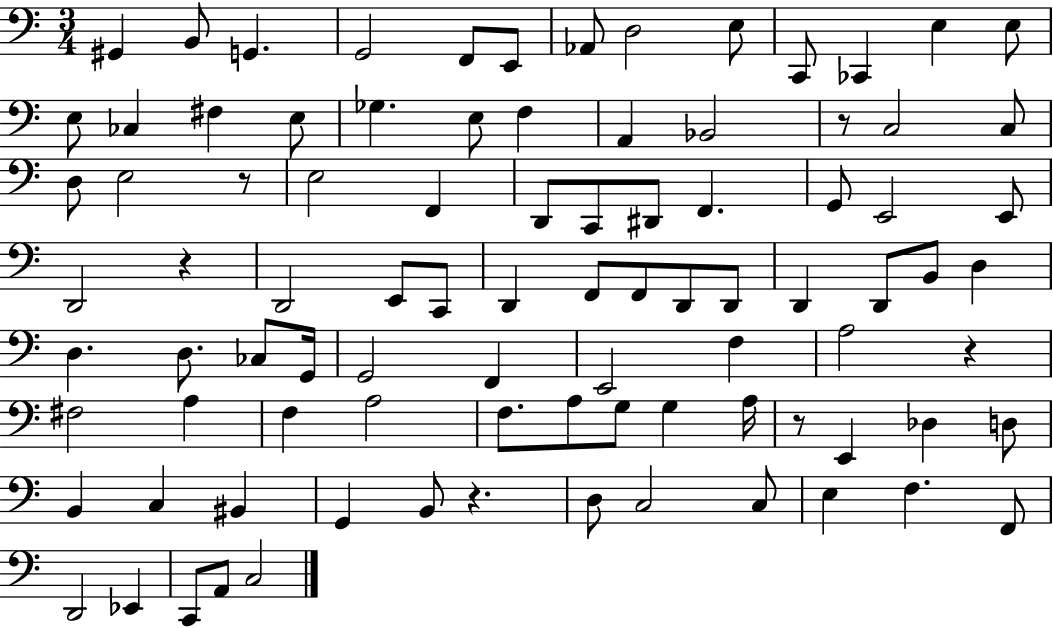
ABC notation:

X:1
T:
M:3/4
L:1/8
K:C clef=bass
^G,,2 B,, =G,,3 | G,,4 F,, E,, | _A,, D,4 E, | C,, _C,,2 E,2 E, |
E, _C,2 ^F,2 E, | _G,3 E, F,2 | A,,2 _B,,4 | z C,4 C, |
D, E,4 z | E,4 F,,2 | D,, C,, ^D,, F,,3 | G,, E,,4 E,, |
D,,4 z2 | D,,4 E,, C,, | D,,2 F,, F,, D,, D,, | D,,2 D,, B,, D,2 |
D,3 D,3/2 _C, G,,/2 | G,,4 F,,2 | E,,4 F,2 | A,4 z2 |
^F,4 A,2 | F,2 A,4 | F,3/2 A, G, G,2 A,/2 | z E,,2 _D,2 =D, |
B,,2 C,2 ^B,,2 | G,,2 B,, z3 | D, C,4 C, | E,2 F,3 F,, |
D,,4 _E,,2 | C,, A,, C,4 |]